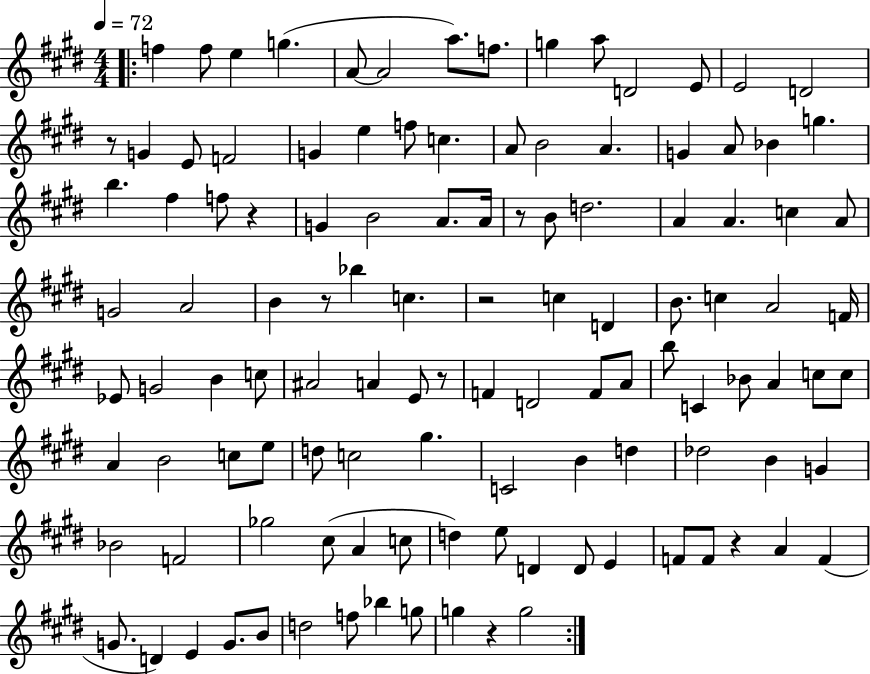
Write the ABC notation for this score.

X:1
T:
M:4/4
L:1/8
Q:1/4=72
K:E
|: =f2 =f e2 (=g3 | A- A4 a3/2) =f3/2 | =g2 a =D4 E | E4 =D4 |
z =G2 E =F4 | =G2 e2 =f =c3 | A B4 A3 | =G2 A _B2 =g3 |
b3 f2 =f z2 | =G2 B4 A3/2 A/2 | z B =d6 | A2 A3 =c2 A |
=G4 A4 | B2 z _b2 =c3 | z4 =c2 =D2 | B3/2 =c2 A4 =F/2 |
_E =G4 B2 =c | ^A4 =A2 E z | =F2 =D4 =F A | b =C2 _B A2 =c =c |
A2 B4 =c e | =d =c4 g3 | =C4 B2 =d2 | _d4 B2 =G2 |
_B4 =F4 | _g4 (c A2 =c | =d2) e =D2 =D E2 | =F =F z2 A2 (=F2 |
=G3/2 =D2) E2 =G3/2 B | =d4 =f _b2 =g | =g2 z2 =g4 :|